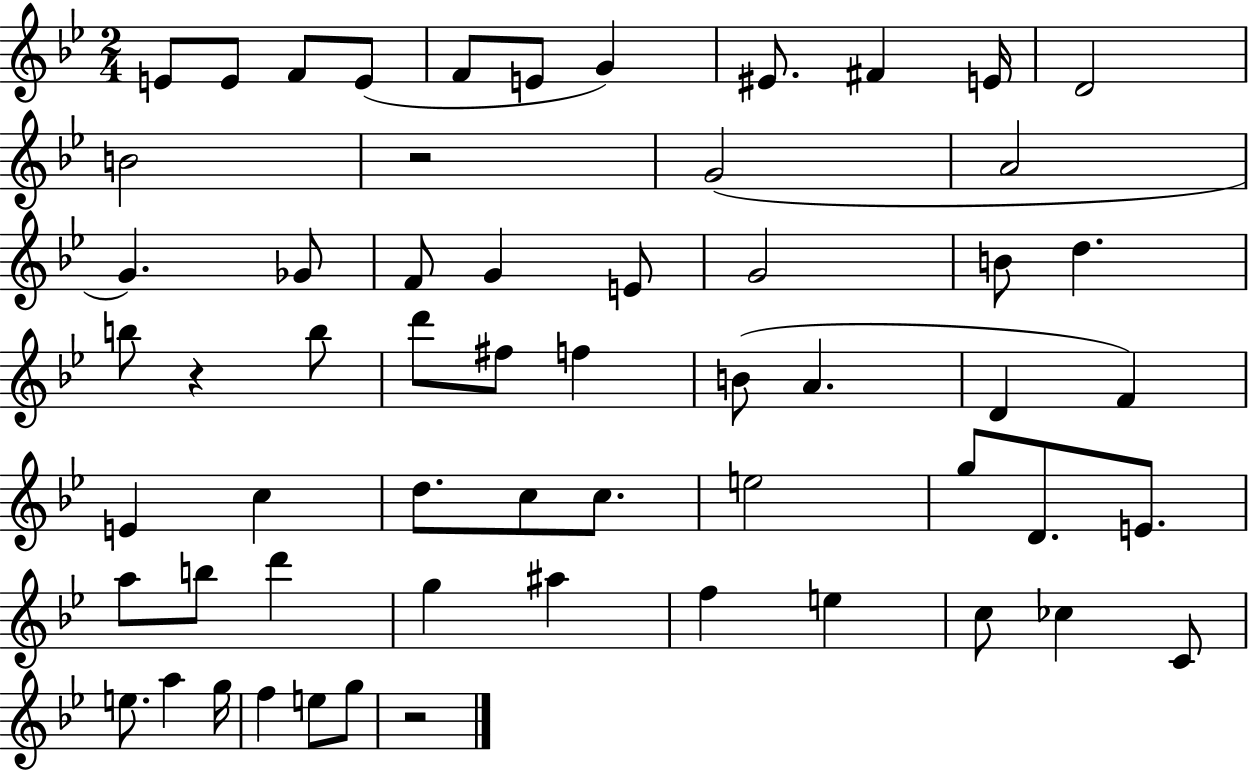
{
  \clef treble
  \numericTimeSignature
  \time 2/4
  \key bes \major
  e'8 e'8 f'8 e'8( | f'8 e'8 g'4) | eis'8. fis'4 e'16 | d'2 | \break b'2 | r2 | g'2( | a'2 | \break g'4.) ges'8 | f'8 g'4 e'8 | g'2 | b'8 d''4. | \break b''8 r4 b''8 | d'''8 fis''8 f''4 | b'8( a'4. | d'4 f'4) | \break e'4 c''4 | d''8. c''8 c''8. | e''2 | g''8 d'8. e'8. | \break a''8 b''8 d'''4 | g''4 ais''4 | f''4 e''4 | c''8 ces''4 c'8 | \break e''8. a''4 g''16 | f''4 e''8 g''8 | r2 | \bar "|."
}